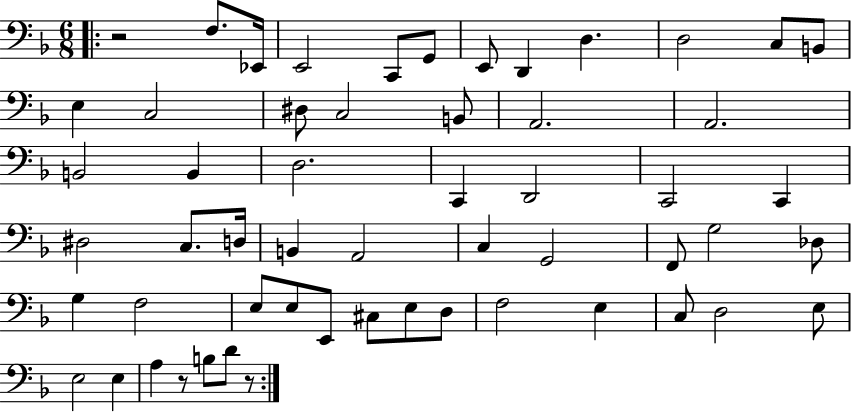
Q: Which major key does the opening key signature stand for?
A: F major